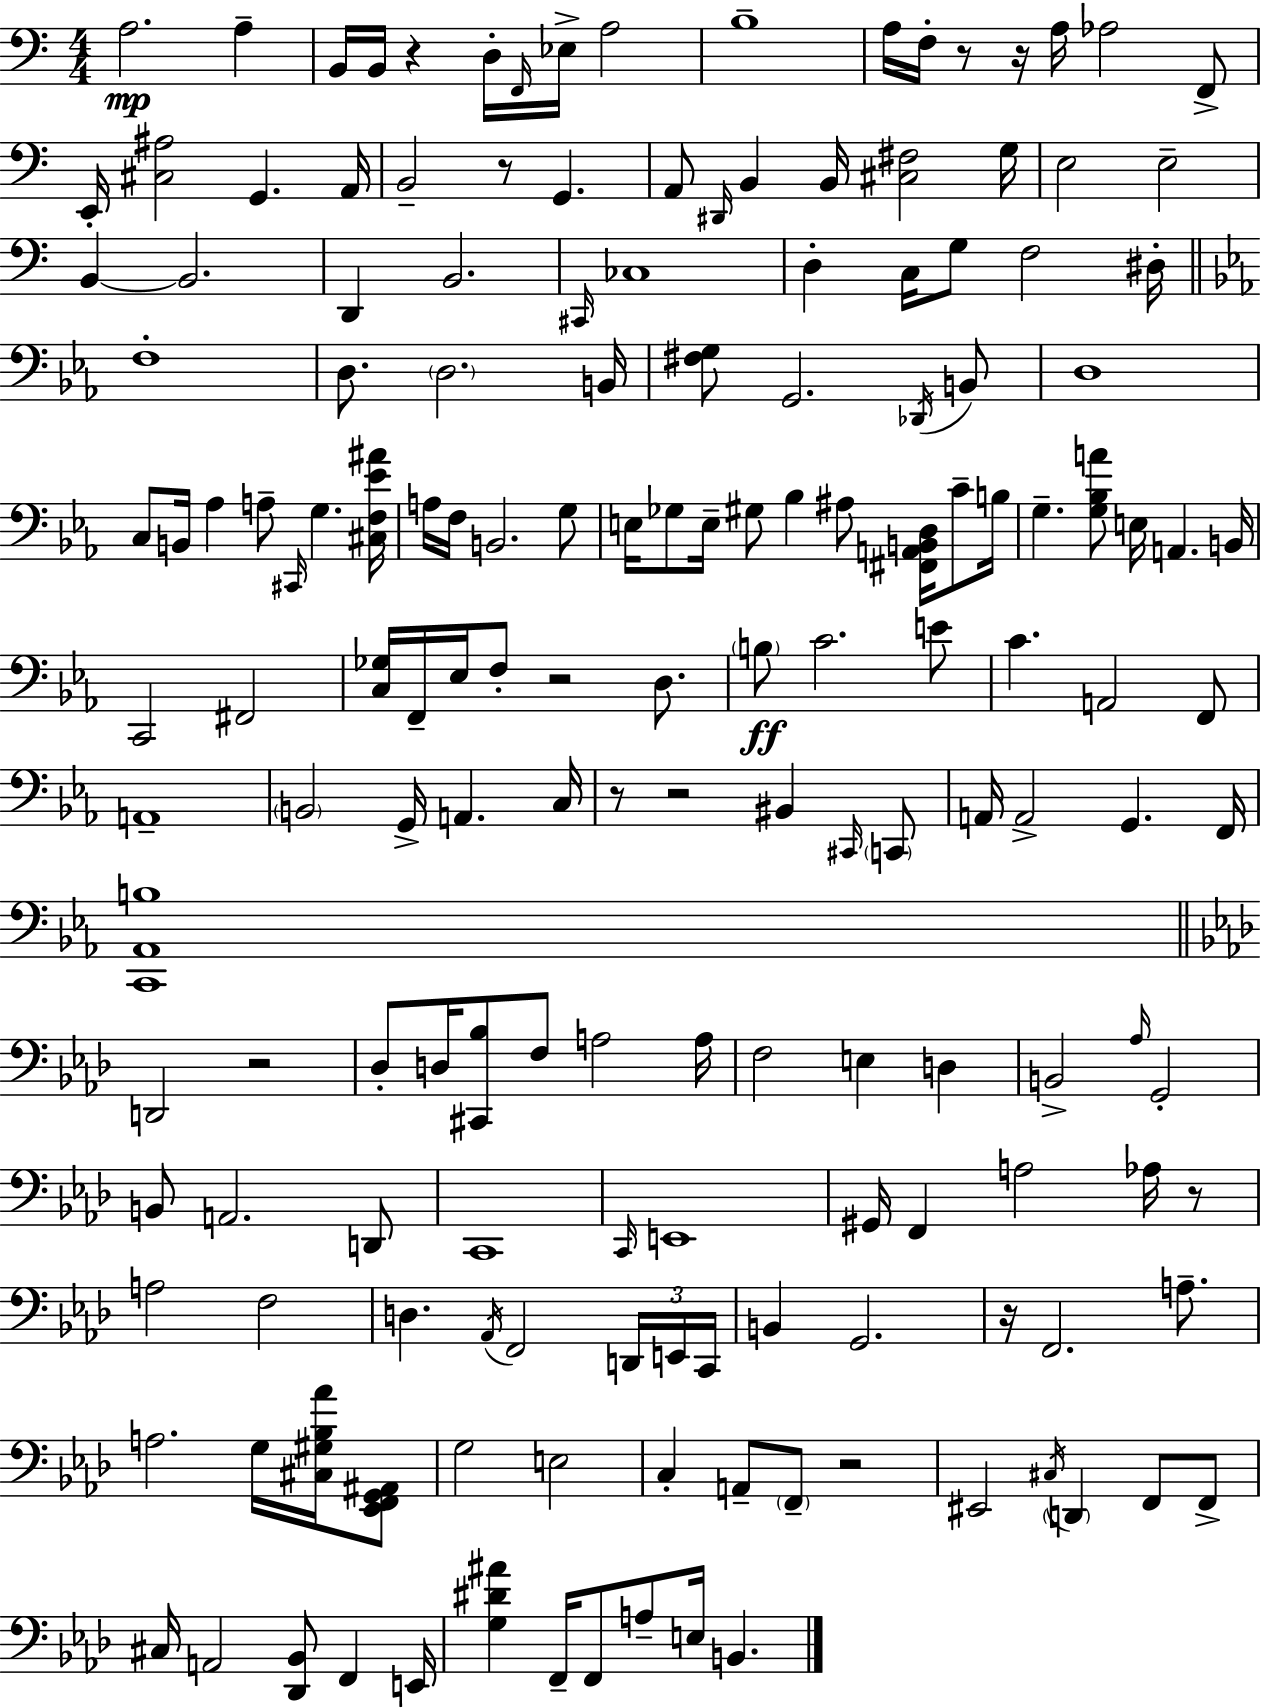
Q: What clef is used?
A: bass